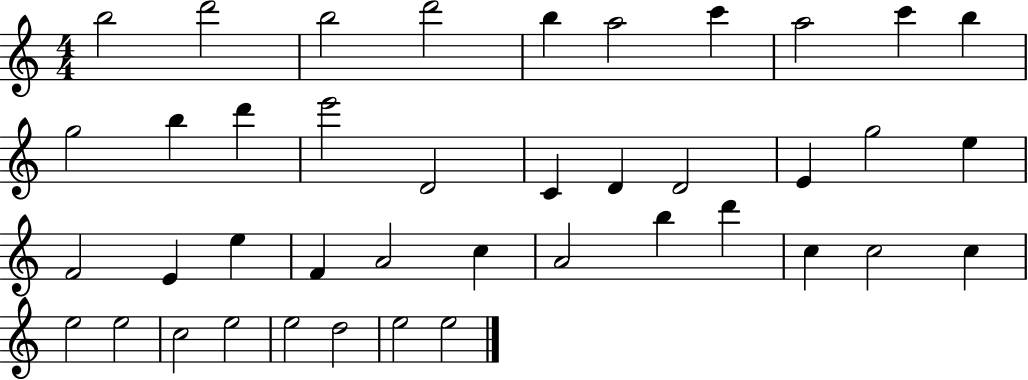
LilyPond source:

{
  \clef treble
  \numericTimeSignature
  \time 4/4
  \key c \major
  b''2 d'''2 | b''2 d'''2 | b''4 a''2 c'''4 | a''2 c'''4 b''4 | \break g''2 b''4 d'''4 | e'''2 d'2 | c'4 d'4 d'2 | e'4 g''2 e''4 | \break f'2 e'4 e''4 | f'4 a'2 c''4 | a'2 b''4 d'''4 | c''4 c''2 c''4 | \break e''2 e''2 | c''2 e''2 | e''2 d''2 | e''2 e''2 | \break \bar "|."
}